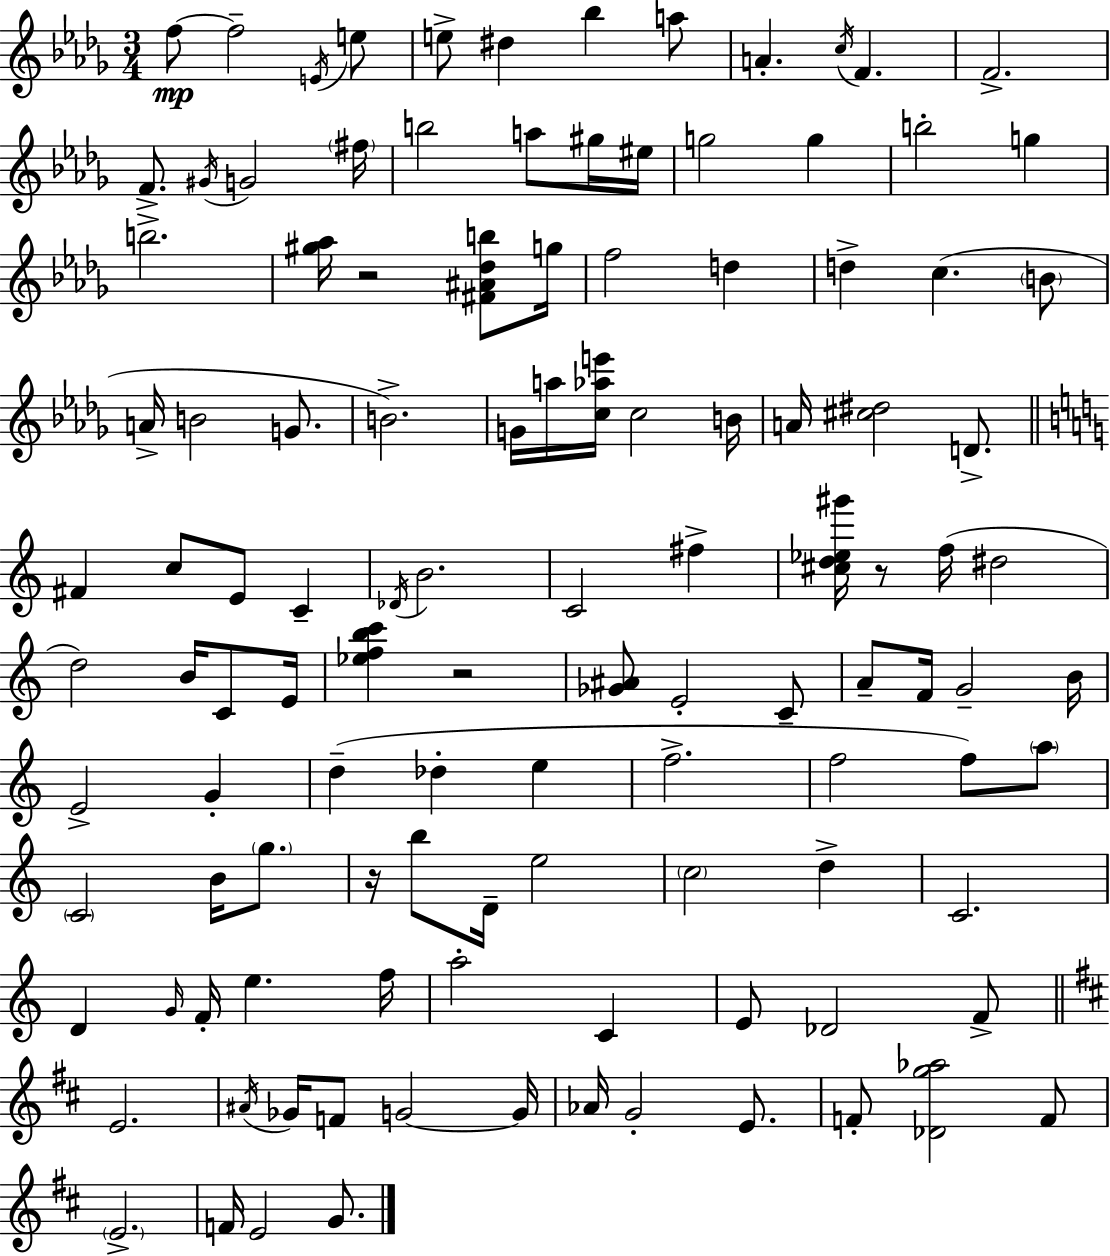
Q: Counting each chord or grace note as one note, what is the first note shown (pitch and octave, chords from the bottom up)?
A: F5